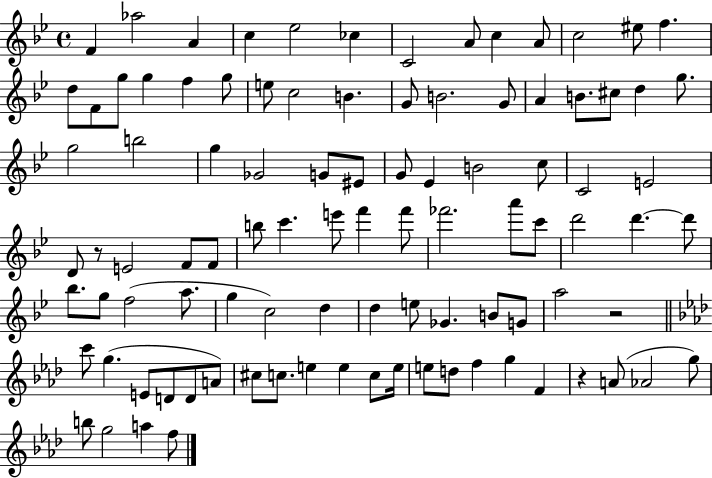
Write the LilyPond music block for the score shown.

{
  \clef treble
  \time 4/4
  \defaultTimeSignature
  \key bes \major
  f'4 aes''2 a'4 | c''4 ees''2 ces''4 | c'2 a'8 c''4 a'8 | c''2 eis''8 f''4. | \break d''8 f'8 g''8 g''4 f''4 g''8 | e''8 c''2 b'4. | g'8 b'2. g'8 | a'4 b'8. cis''8 d''4 g''8. | \break g''2 b''2 | g''4 ges'2 g'8 eis'8 | g'8 ees'4 b'2 c''8 | c'2 e'2 | \break d'8 r8 e'2 f'8 f'8 | b''8 c'''4. e'''8 f'''4 f'''8 | fes'''2. a'''8 c'''8 | d'''2 d'''4.~ d'''8 | \break bes''8. g''8 f''2( a''8. | g''4 c''2) d''4 | d''4 e''8 ges'4. b'8 g'8 | a''2 r2 | \break \bar "||" \break \key aes \major c'''8 g''4.( e'8 d'8 d'8 a'8) | cis''8 c''8. e''4 e''4 c''8 e''16 | e''8 d''8 f''4 g''4 f'4 | r4 a'8( aes'2 g''8) | \break b''8 g''2 a''4 f''8 | \bar "|."
}